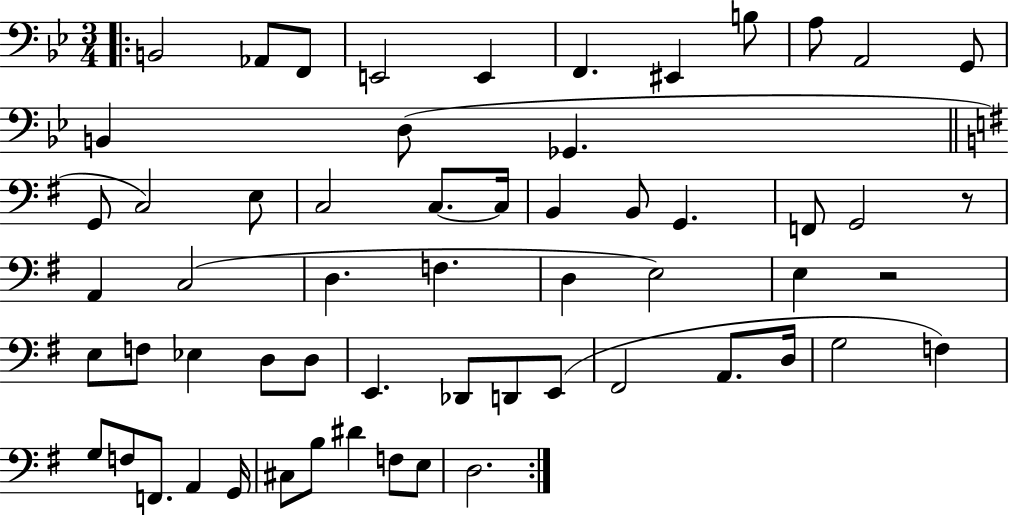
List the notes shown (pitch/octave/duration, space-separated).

B2/h Ab2/e F2/e E2/h E2/q F2/q. E#2/q B3/e A3/e A2/h G2/e B2/q D3/e Gb2/q. G2/e C3/h E3/e C3/h C3/e. C3/s B2/q B2/e G2/q. F2/e G2/h R/e A2/q C3/h D3/q. F3/q. D3/q E3/h E3/q R/h E3/e F3/e Eb3/q D3/e D3/e E2/q. Db2/e D2/e E2/e F#2/h A2/e. D3/s G3/h F3/q G3/e F3/e F2/e. A2/q G2/s C#3/e B3/e D#4/q F3/e E3/e D3/h.